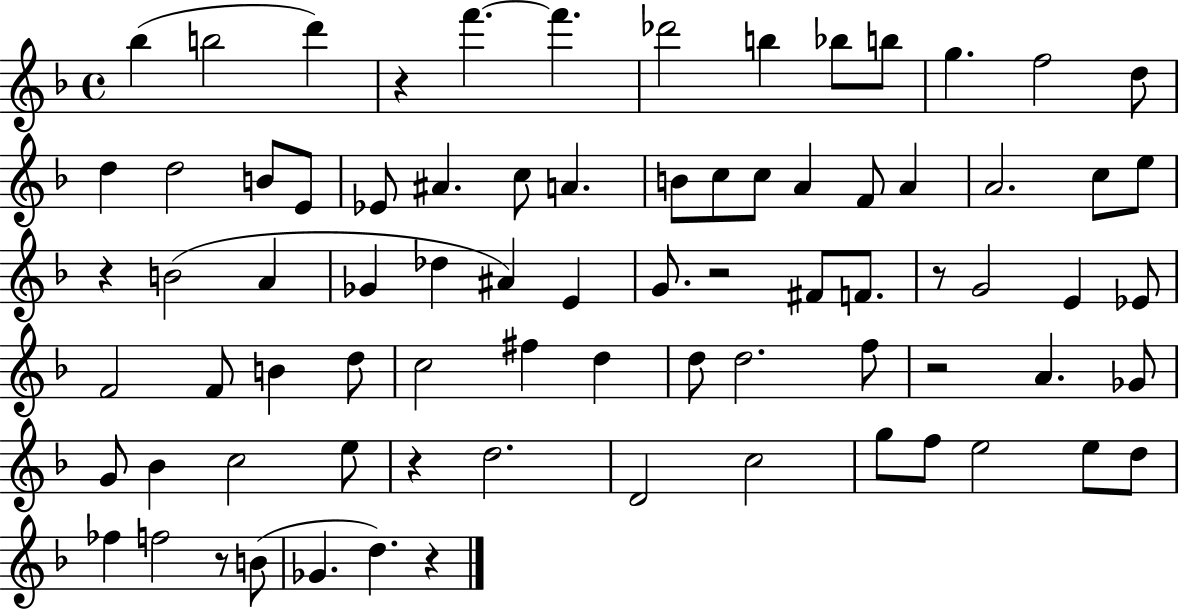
X:1
T:
M:C
L:1/8
K:F
(b2 =b4 d'2) | z2 f'3- f'3 | _d'4 =b2 _b =b | g3 f4 d |
d2 d4 =B E | _E ^A3 c =A3 | =B c c A2 F A2 | A6 c e |
z2 (=B4 A2 | _G2 _d2 ^A2) E2 | G3/2 z4 ^F =F3/2 | z G4 E2 _E |
F4 F =B2 d | c4 ^f2 d2 | d d6 f | z4 A3 _G |
G B2 c4 e | z2 d6 | D4 c4 | g f e4 e d |
_f2 =f4 z (=B | _G3 d3) z2 |]